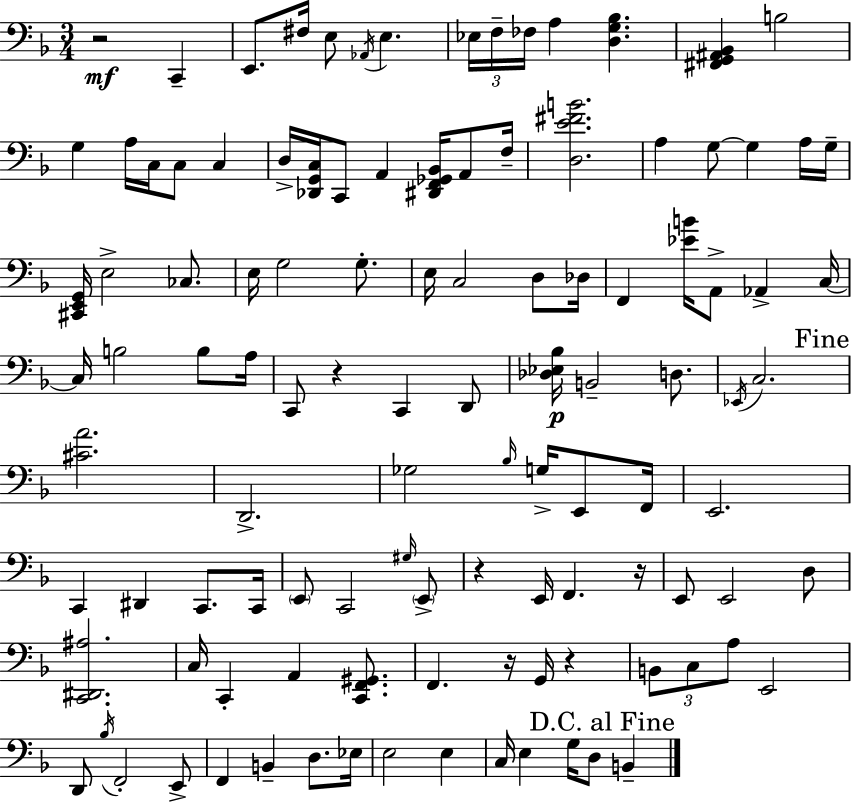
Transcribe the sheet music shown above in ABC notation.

X:1
T:
M:3/4
L:1/8
K:Dm clef=bass
!mf!z4 !tenuto!C,,2 | E,,3/2 ^F,/2 E, {/_A,,/2} E,3 | (3_E,/2 !tenuto!F,/2 _F,/2 A,2 [D,G,B,]3 | [^F,,G,,^A,,B,,]2 =B,4 |
G,2 A,/2 C,/2 C, C,2 | !accent!D,/2 [_D,,G,,C,]/2 C,, A,,2 [^D,,F,,_G,,B,,]/2 A,, !tenuto!F,/2 | [D,E^F=B]6 | A,2 G,- G,2 A,/2 !tenuto!G,/2 |
[^C,,E,,G,,]/2 !accent!E,4 _C,3/2 | E,/2 G,4 .G,3/2 | E,/2 C,4 D, _D,/2 | F,,2 [_E=B]/2 !accent!A,, !accent!_A,,2 C,/2- |
C,/2 =B,4 =B, A,/2 | C,, z2 C,,2 D,, | !p![_D,_E,B,]/2 !tenuto!=B,,4 =D,3/2 | {/_E,,/2} C,6 "^Fine"|
[^CA]6 | !accent!D,,6 | _G,4 {B,/2} !accent!=G,/2 E,, F,,/2 | E,,6 |
C,,2 ^D,,2 C,,3/2 C,,/2 | E,, C,,4 {^G,/2} !accent!E,, | z2 E,,/2 F,,3 z/2 | E,, E,,4 D, |
[C,,^D,,^A,]6 | C,/2 .C,,2 A,,2 [C,,F,,^G,,]3/2 | F,,3 z/2 G,,/2 z2 | (3=B,, C, A, E,,4 |
D,, {/B,/2} .F,,4 !accent!E,, | F,,2 !tenuto!=B,,2 D,3/2 _E,/2 | E,4 E,2 | C,/2 E,2 G,/2 D, !tenuto!=B,,2 "^D.C. al Fine"|]